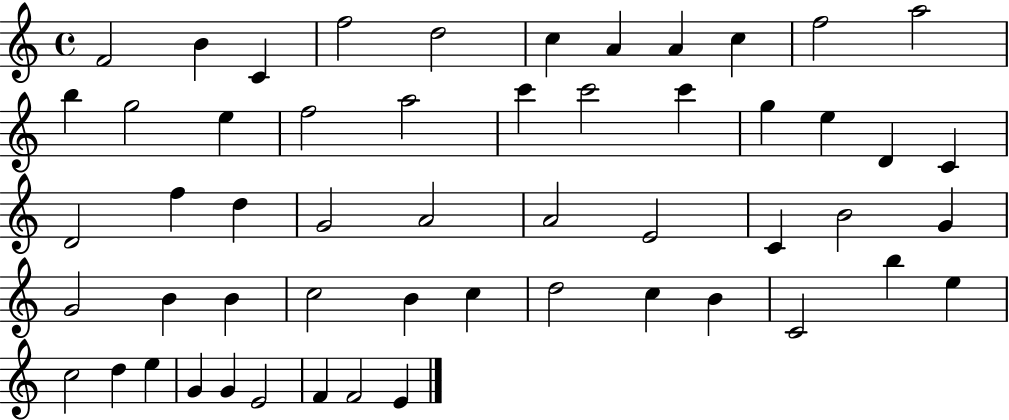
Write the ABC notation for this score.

X:1
T:
M:C
L:1/8
K:C
F4 B2 C2 | f4 d4 | c2 A2 A2 c2 | f4 a4 |
b2 g4 e2 | f4 a4 | c'2 c'4 c'2 | g2 e2 D2 C2 |
D4 f2 d2 | G4 A4 | A4 E4 | C2 B4 G2 |
G4 B2 B2 | c4 B2 c2 | d4 c2 B2 | C4 b2 e2 |
c4 d2 e2 | G2 G2 E4 | F2 F4 E2 |]